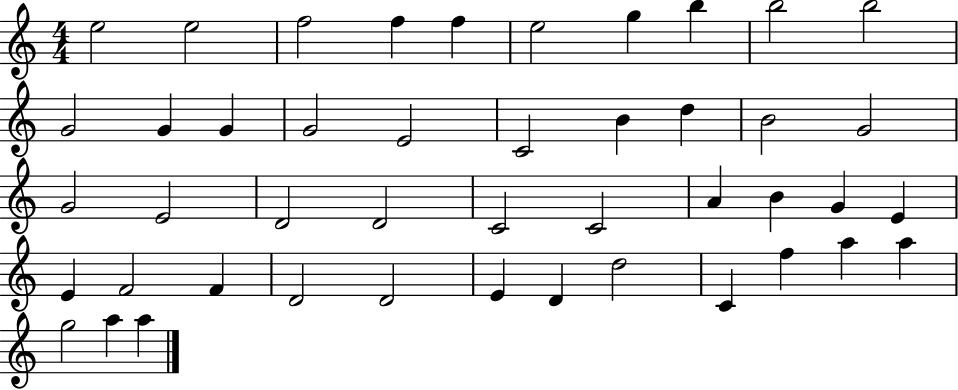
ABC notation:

X:1
T:
M:4/4
L:1/8
K:C
e4 e4 | f4 f2 f2 | e4 g2 b2 | b4 b4 |
G4 G2 G2 | G4 E4 | C4 B2 d2 | B4 G4 |
G4 E4 | D4 D4 | C4 C4 | A2 B2 G2 E2 |
E2 F4 F2 | D4 D4 | E2 D2 d4 | C2 f2 a2 a2 |
g4 a2 a2 |]